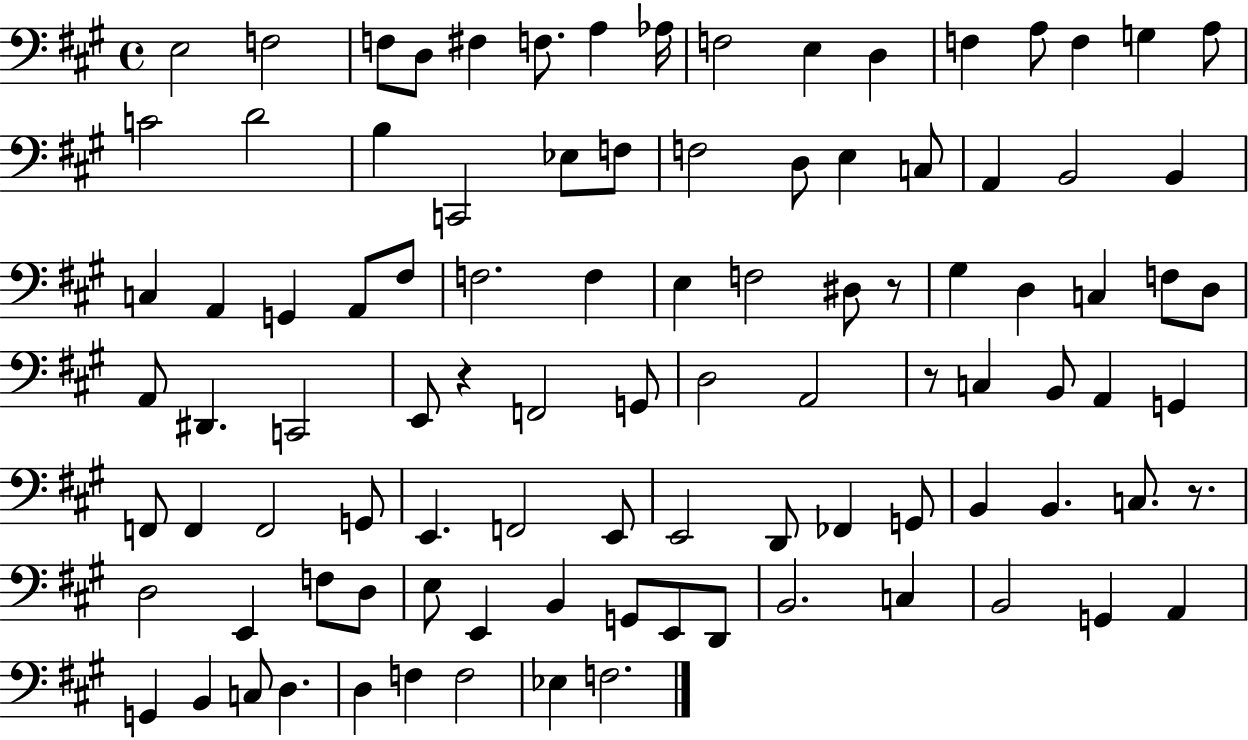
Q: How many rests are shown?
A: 4